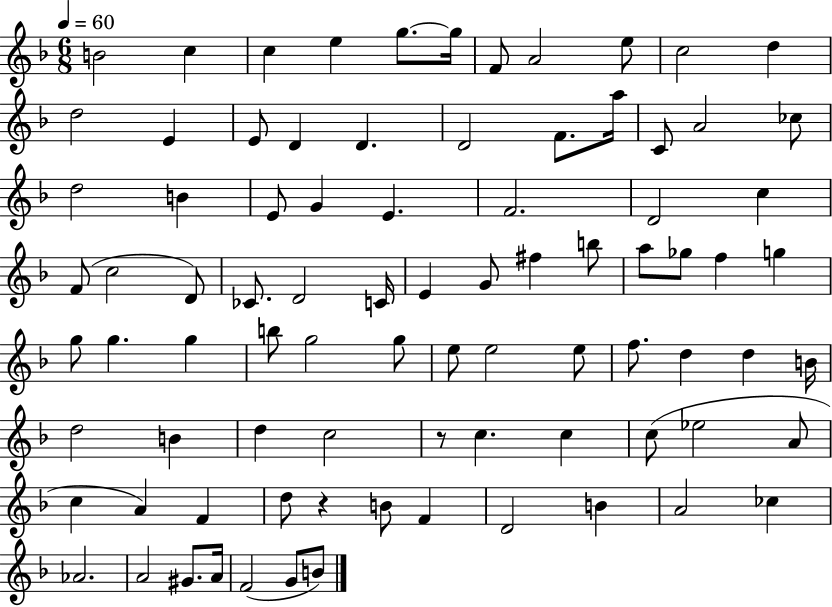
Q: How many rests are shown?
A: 2